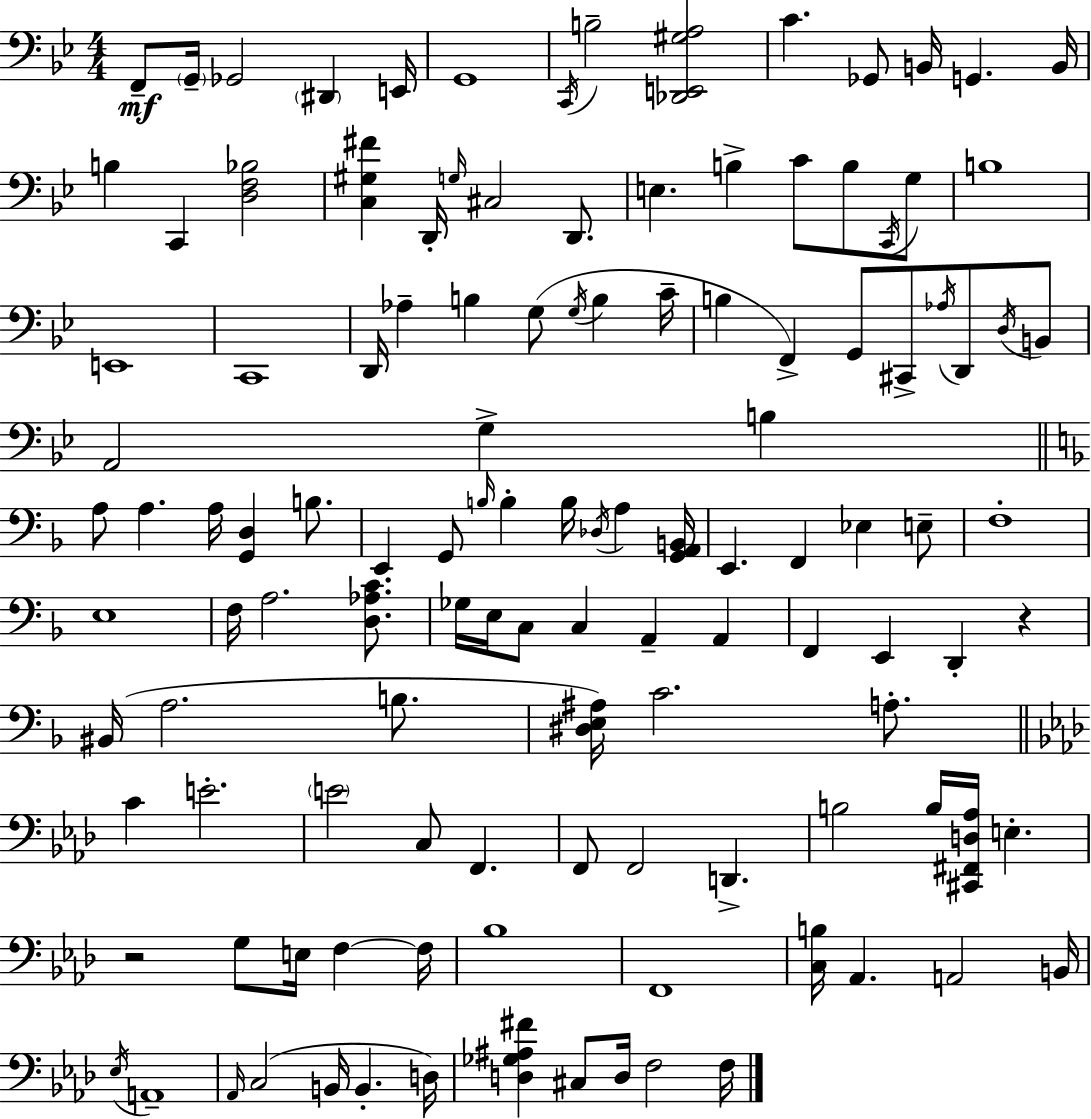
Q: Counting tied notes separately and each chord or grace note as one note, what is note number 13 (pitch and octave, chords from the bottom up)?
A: G2